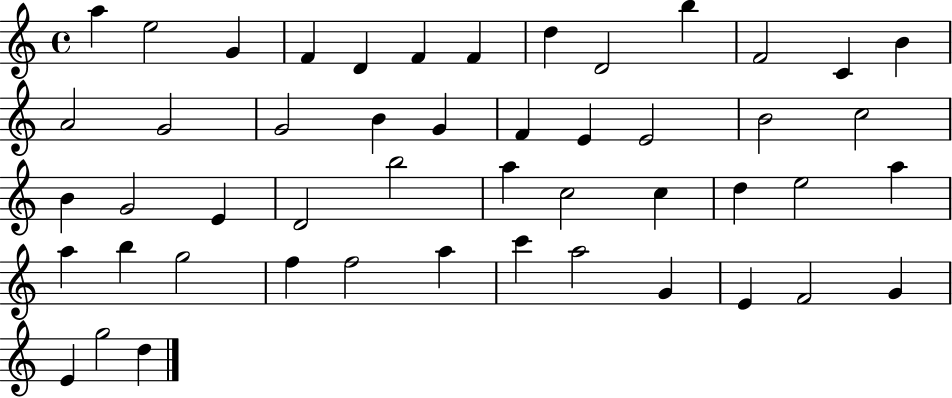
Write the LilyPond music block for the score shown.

{
  \clef treble
  \time 4/4
  \defaultTimeSignature
  \key c \major
  a''4 e''2 g'4 | f'4 d'4 f'4 f'4 | d''4 d'2 b''4 | f'2 c'4 b'4 | \break a'2 g'2 | g'2 b'4 g'4 | f'4 e'4 e'2 | b'2 c''2 | \break b'4 g'2 e'4 | d'2 b''2 | a''4 c''2 c''4 | d''4 e''2 a''4 | \break a''4 b''4 g''2 | f''4 f''2 a''4 | c'''4 a''2 g'4 | e'4 f'2 g'4 | \break e'4 g''2 d''4 | \bar "|."
}